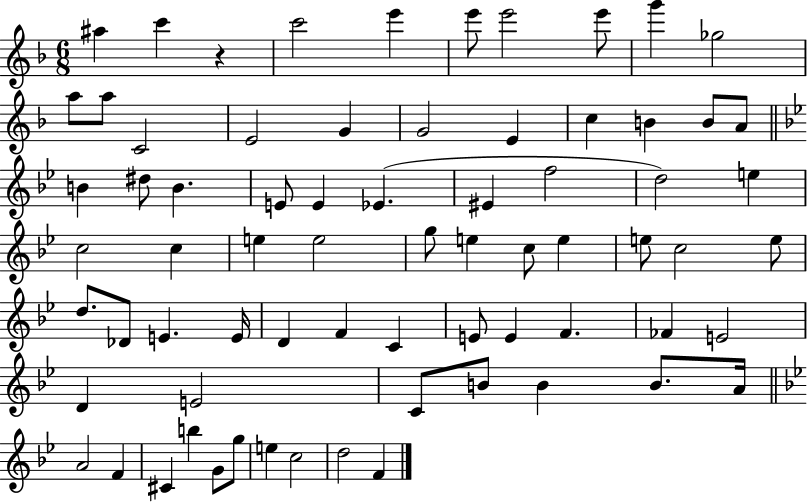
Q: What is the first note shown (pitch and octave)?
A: A#5